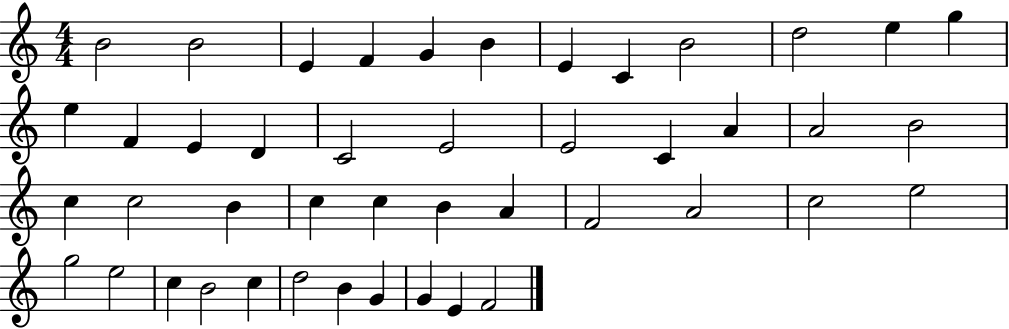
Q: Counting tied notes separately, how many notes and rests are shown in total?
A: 45